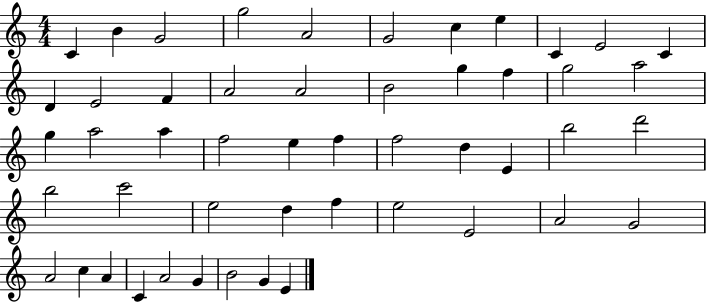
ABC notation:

X:1
T:
M:4/4
L:1/8
K:C
C2 B2 G4 | g4 A4 | G4 c2 e2 | C2 E4 C2 |
D2 E4 F2 | A4 A4 | B4 g2 f2 | g4 a4 |
g2 a4 a2 | f4 e2 f2 | f4 d2 E2 | b4 d'4 |
b4 c'4 | e4 d2 f2 | e4 E4 | A4 G4 |
A4 c2 A2 | C2 A4 G2 | B4 G2 E2 |]